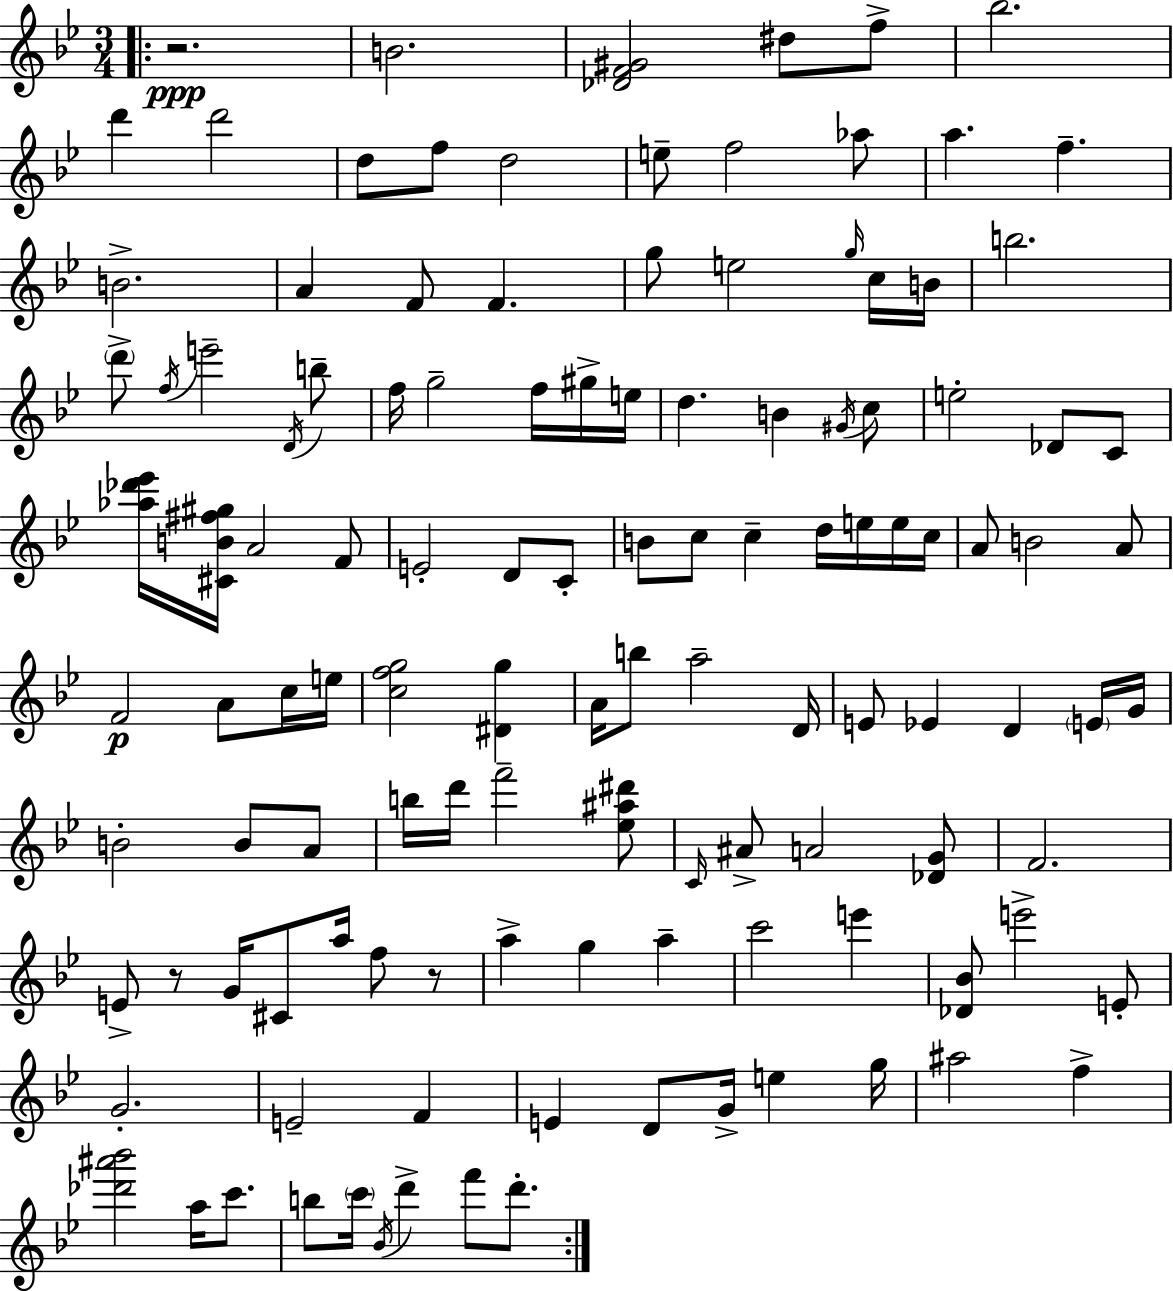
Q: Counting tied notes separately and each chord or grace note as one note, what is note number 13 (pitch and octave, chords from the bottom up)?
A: Ab5